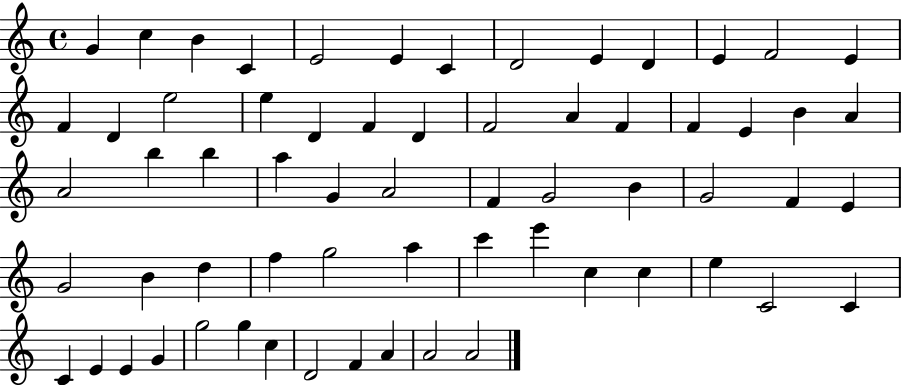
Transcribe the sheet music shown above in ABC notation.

X:1
T:
M:C
L:1/8
K:C
G2 c2 B2 C2 | E4 E2 C2 | D4 E2 D2 | E2 F4 E2 |
F2 D2 e4 | e2 D2 F2 D2 | F4 A2 F2 | F2 E2 B2 A2 |
A4 b2 b2 | a2 G2 A4 | F2 G4 B2 | G4 F2 E2 |
G4 B2 d2 | f2 g4 a2 | c'2 e'2 c2 c2 | e2 C4 C2 |
C2 E2 E2 G2 | g4 g2 c2 | D4 F2 A2 | A4 A4 |]